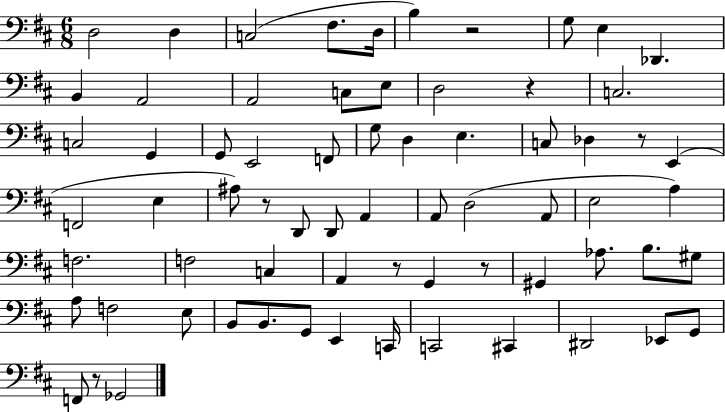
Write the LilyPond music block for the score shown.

{
  \clef bass
  \numericTimeSignature
  \time 6/8
  \key d \major
  d2 d4 | c2( fis8. d16 | b4) r2 | g8 e4 des,4. | \break b,4 a,2 | a,2 c8 e8 | d2 r4 | c2. | \break c2 g,4 | g,8 e,2 f,8 | g8 d4 e4. | c8 des4 r8 e,4( | \break f,2 e4 | ais8) r8 d,8 d,8 a,4 | a,8 d2( a,8 | e2 a4) | \break f2. | f2 c4 | a,4 r8 g,4 r8 | gis,4 aes8. b8. gis8 | \break a8 f2 e8 | b,8 b,8. g,8 e,4 c,16 | c,2 cis,4 | dis,2 ees,8 g,8 | \break f,8 r8 ges,2 | \bar "|."
}